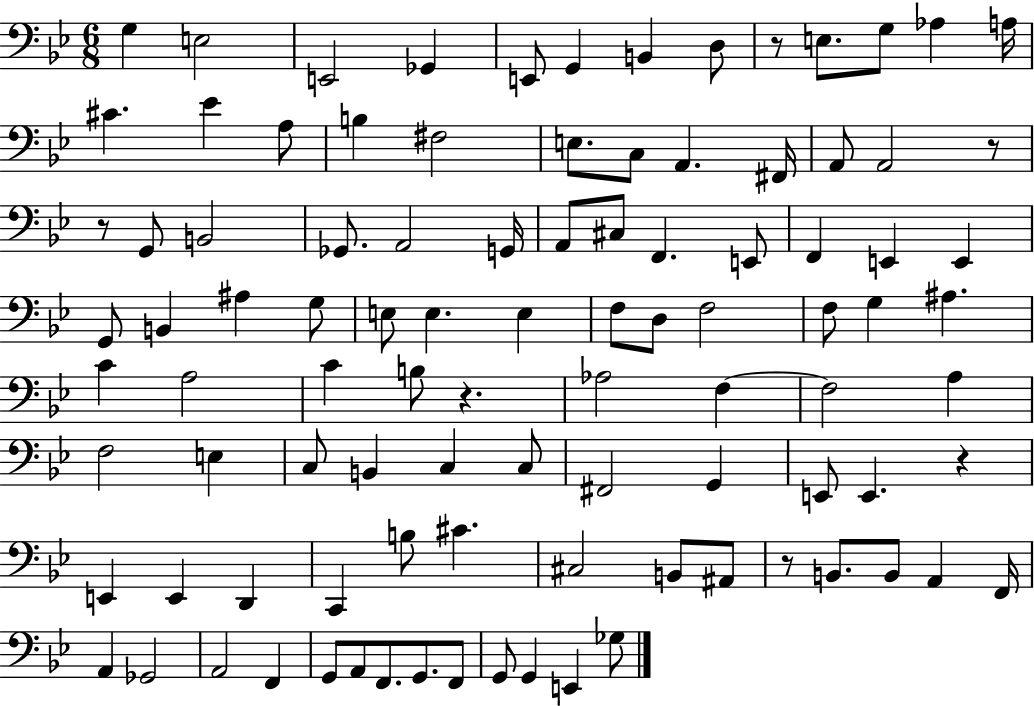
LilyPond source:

{
  \clef bass
  \numericTimeSignature
  \time 6/8
  \key bes \major
  g4 e2 | e,2 ges,4 | e,8 g,4 b,4 d8 | r8 e8. g8 aes4 a16 | \break cis'4. ees'4 a8 | b4 fis2 | e8. c8 a,4. fis,16 | a,8 a,2 r8 | \break r8 g,8 b,2 | ges,8. a,2 g,16 | a,8 cis8 f,4. e,8 | f,4 e,4 e,4 | \break g,8 b,4 ais4 g8 | e8 e4. e4 | f8 d8 f2 | f8 g4 ais4. | \break c'4 a2 | c'4 b8 r4. | aes2 f4~ | f2 a4 | \break f2 e4 | c8 b,4 c4 c8 | fis,2 g,4 | e,8 e,4. r4 | \break e,4 e,4 d,4 | c,4 b8 cis'4. | cis2 b,8 ais,8 | r8 b,8. b,8 a,4 f,16 | \break a,4 ges,2 | a,2 f,4 | g,8 a,8 f,8. g,8. f,8 | g,8 g,4 e,4 ges8 | \break \bar "|."
}